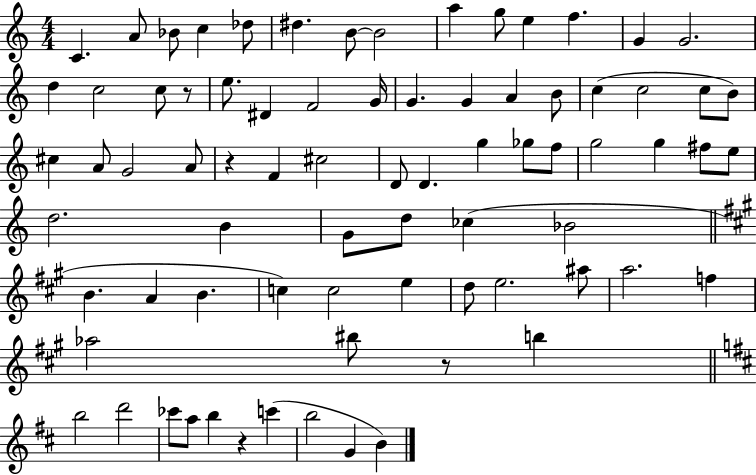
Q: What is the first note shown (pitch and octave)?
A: C4